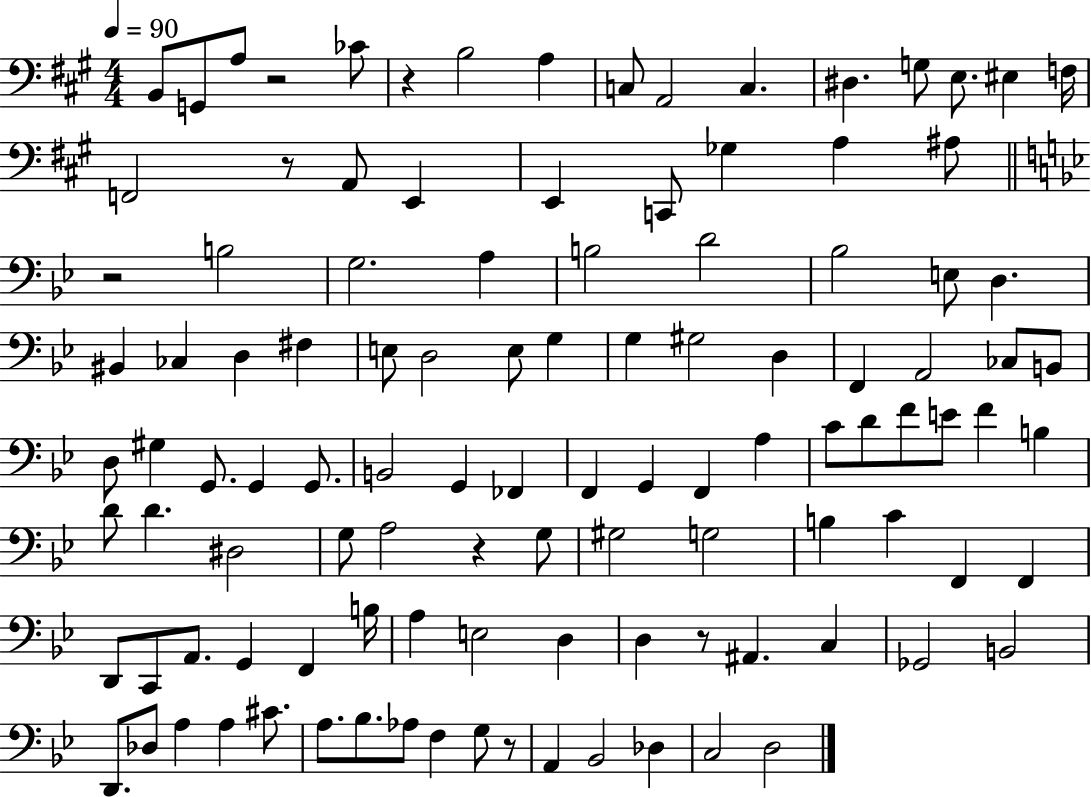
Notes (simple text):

B2/e G2/e A3/e R/h Cb4/e R/q B3/h A3/q C3/e A2/h C3/q. D#3/q. G3/e E3/e. E#3/q F3/s F2/h R/e A2/e E2/q E2/q C2/e Gb3/q A3/q A#3/e R/h B3/h G3/h. A3/q B3/h D4/h Bb3/h E3/e D3/q. B#2/q Cb3/q D3/q F#3/q E3/e D3/h E3/e G3/q G3/q G#3/h D3/q F2/q A2/h Cb3/e B2/e D3/e G#3/q G2/e. G2/q G2/e. B2/h G2/q Fb2/q F2/q G2/q F2/q A3/q C4/e D4/e F4/e E4/e F4/q B3/q D4/e D4/q. D#3/h G3/e A3/h R/q G3/e G#3/h G3/h B3/q C4/q F2/q F2/q D2/e C2/e A2/e. G2/q F2/q B3/s A3/q E3/h D3/q D3/q R/e A#2/q. C3/q Gb2/h B2/h D2/e. Db3/e A3/q A3/q C#4/e. A3/e. Bb3/e. Ab3/e F3/q G3/e R/e A2/q Bb2/h Db3/q C3/h D3/h